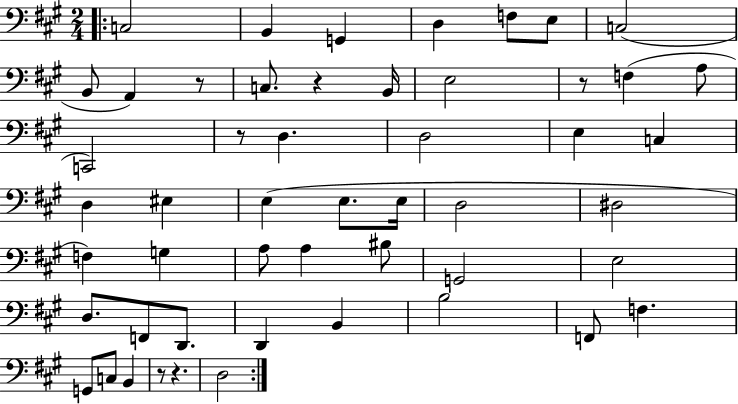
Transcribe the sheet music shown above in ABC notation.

X:1
T:
M:2/4
L:1/8
K:A clef=bass
|: =C,4 | B,,2 =G,,2 | D,2 =F, E, | (=C,4 |
B,, A,,2) z | =C,3/2 z2 B,,/2 | E,4 | z (=F,2 A, |
=C,,4) | z D,3 | D,4 | E,2 =C,2 |
D,2 ^E,2 | (E,2 E,3/2 E,/2 | D,4 | ^D,4 |
=F,2) =G,2 | A, A,2 ^B, | =G,,4 | E,4 |
D,3/2 =F,, D,,3/2 | D,,2 B,,2 | B,4 | =F,, =F,3 |
=G,, =C, B,,2 | z z3 | D,4 :|